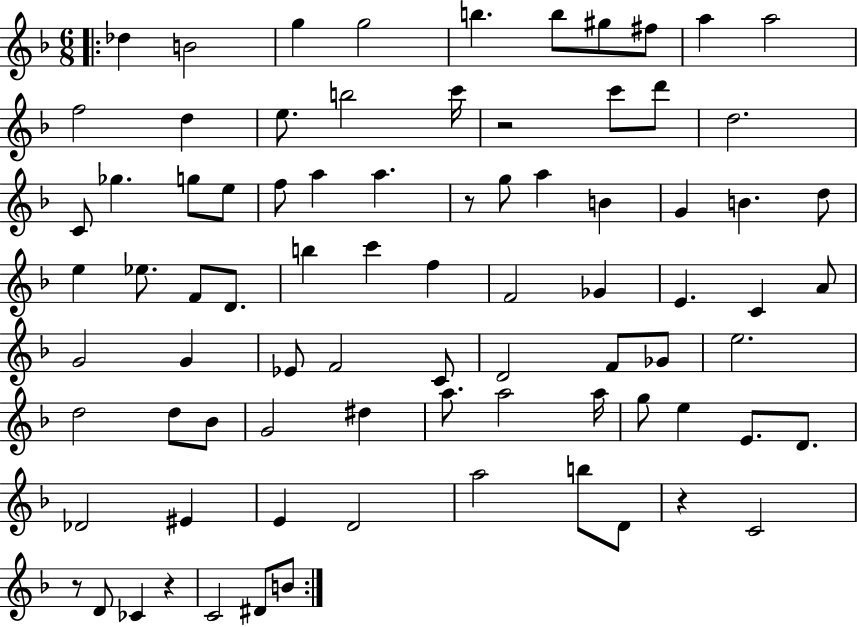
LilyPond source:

{
  \clef treble
  \numericTimeSignature
  \time 6/8
  \key f \major
  \repeat volta 2 { \bar ".|:" des''4 b'2 | g''4 g''2 | b''4. b''8 gis''8 fis''8 | a''4 a''2 | \break f''2 d''4 | e''8. b''2 c'''16 | r2 c'''8 d'''8 | d''2. | \break c'8 ges''4. g''8 e''8 | f''8 a''4 a''4. | r8 g''8 a''4 b'4 | g'4 b'4. d''8 | \break e''4 ees''8. f'8 d'8. | b''4 c'''4 f''4 | f'2 ges'4 | e'4. c'4 a'8 | \break g'2 g'4 | ees'8 f'2 c'8 | d'2 f'8 ges'8 | e''2. | \break d''2 d''8 bes'8 | g'2 dis''4 | a''8. a''2 a''16 | g''8 e''4 e'8. d'8. | \break des'2 eis'4 | e'4 d'2 | a''2 b''8 d'8 | r4 c'2 | \break r8 d'8 ces'4 r4 | c'2 dis'8 b'8 | }
}